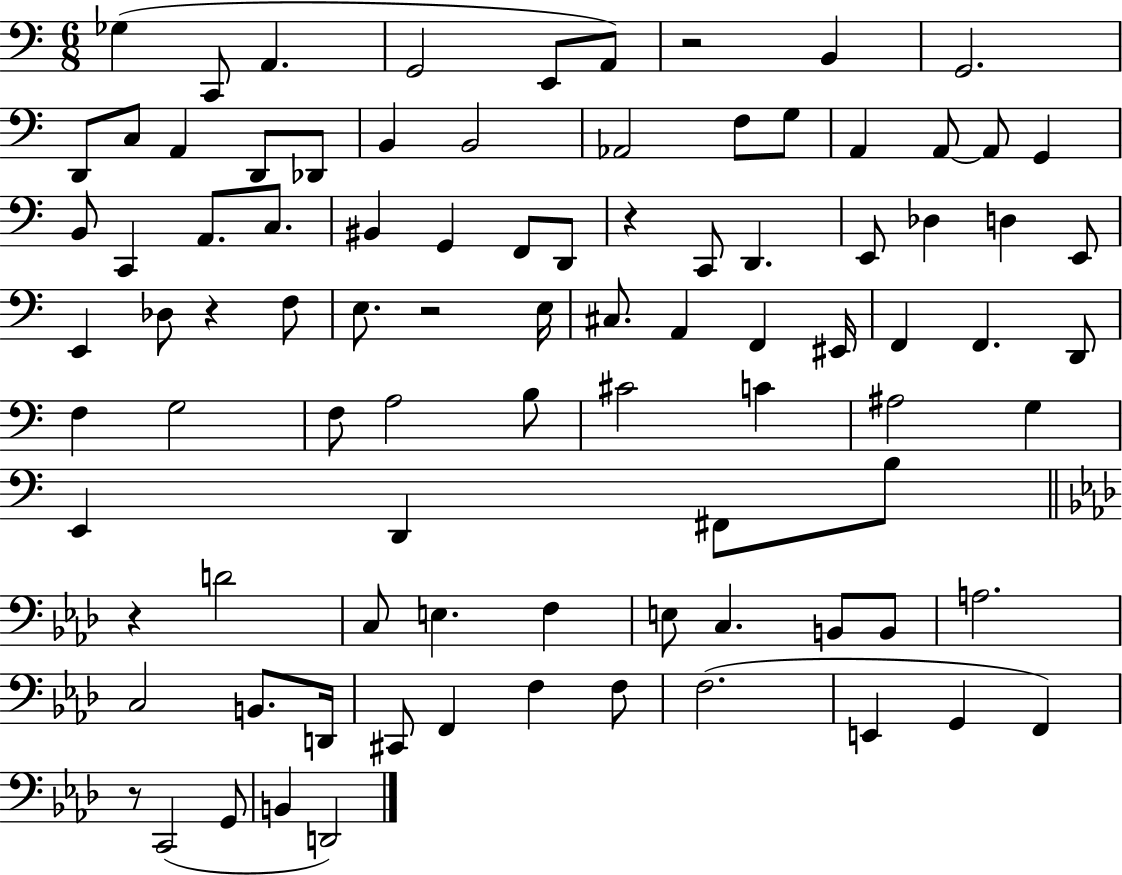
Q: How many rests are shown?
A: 6